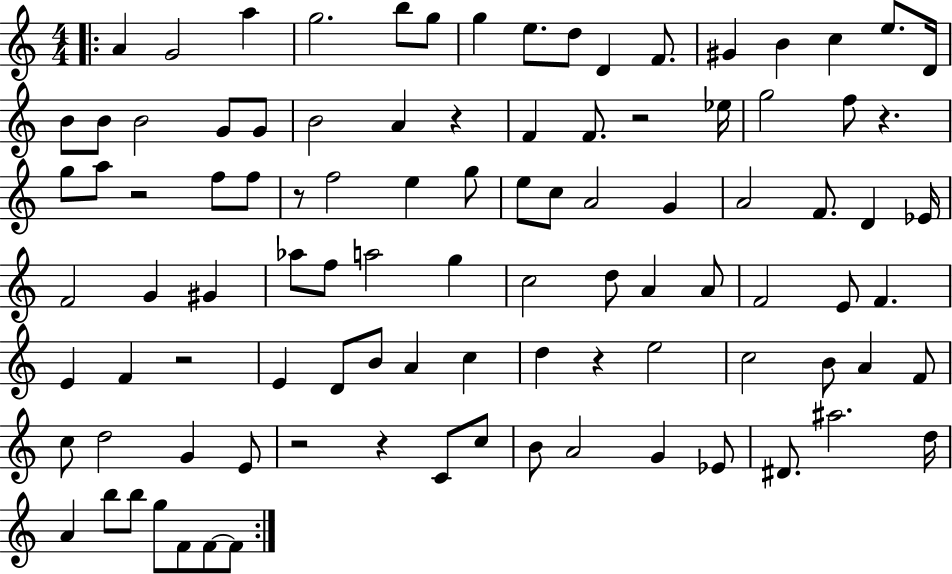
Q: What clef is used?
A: treble